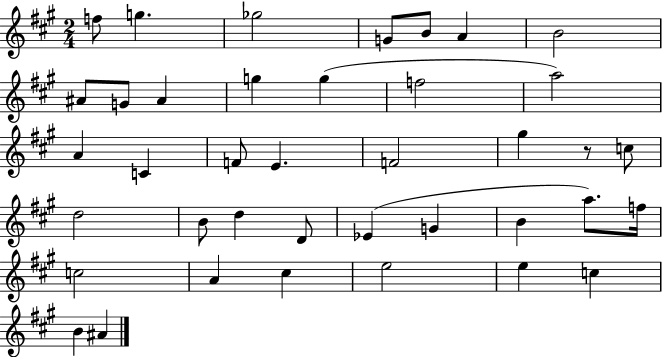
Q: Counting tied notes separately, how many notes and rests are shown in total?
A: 39